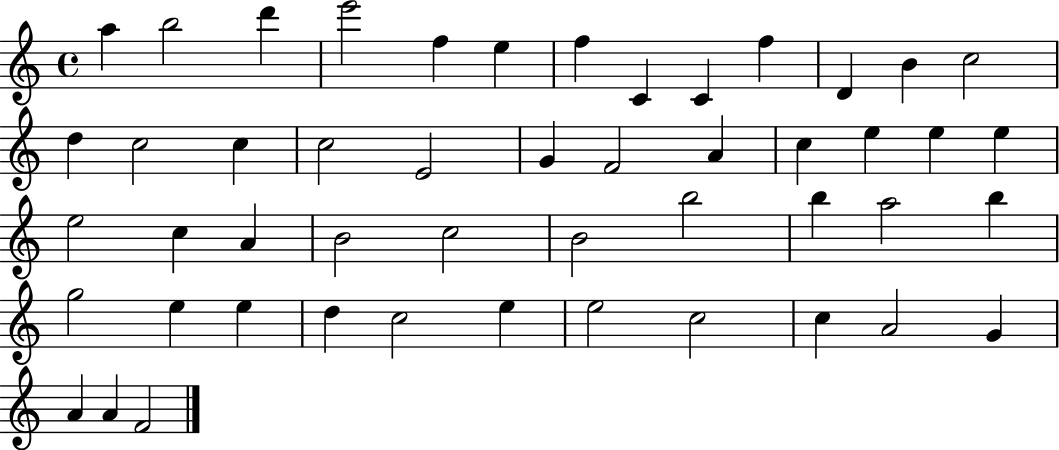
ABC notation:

X:1
T:
M:C
L:1/8
K:C
a2 b4 d'2 | e'4 f2 e2 | f2 C2 C2 f2 | D2 B2 c4 |
d2 c4 c2 | c4 E4 | G2 F4 A2 | c2 e2 e2 e2 |
e4 c2 A2 | B4 c4 | B4 b4 | b2 a4 b2 |
g4 e2 e2 | d2 c4 e2 | e4 c4 | c2 A4 G2 |
A2 A2 F4 |]